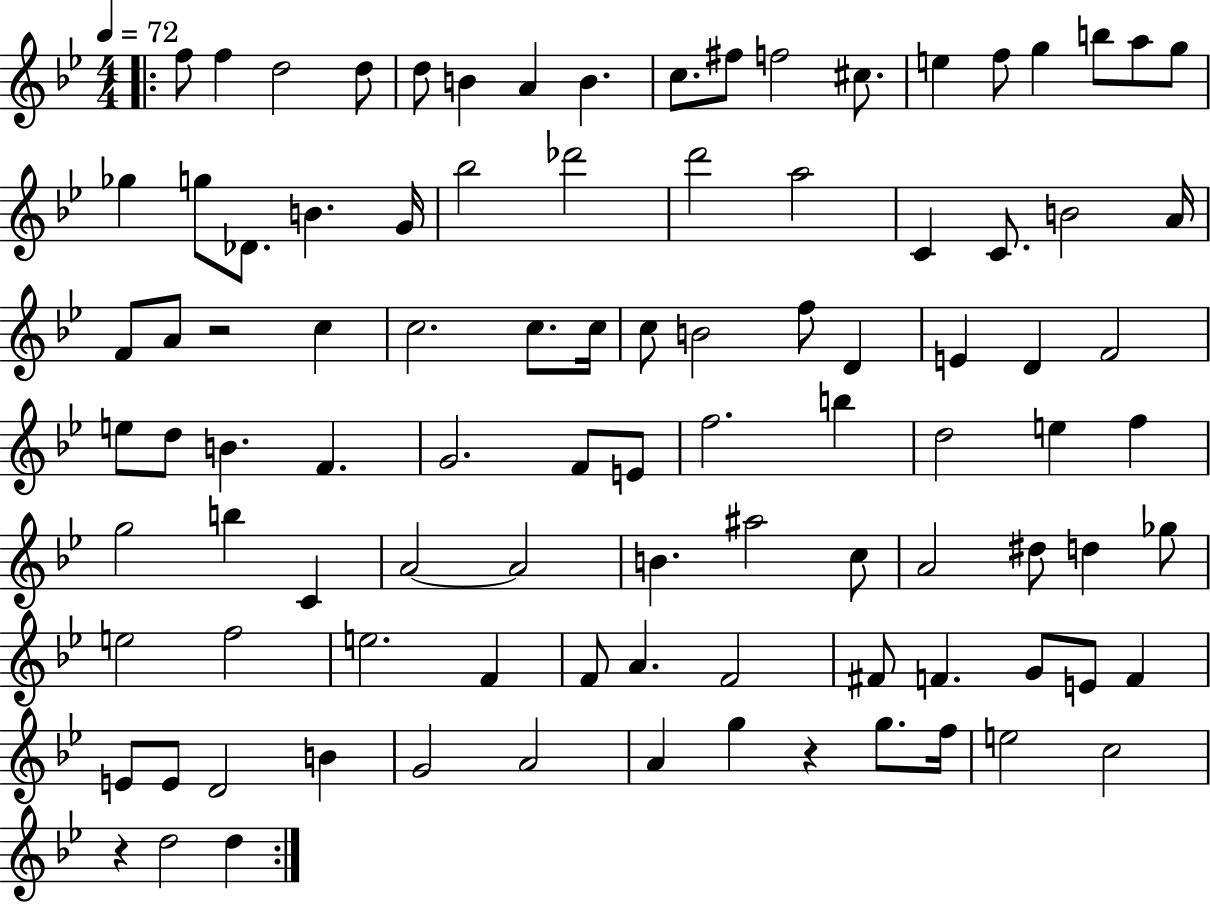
X:1
T:
M:4/4
L:1/8
Q:1/4=72
K:Bb
|: f f2 d4 d | d =B2 A2 =B3 | c3/2 ^f =f4 ^c3/2 | =e2 f g2 =b a g |
_g2 =g _D3/2 =B3 =G/2 | b4 _d'4 | d'4 a4 | C2 C3/2 =B4 A/2 |
F A z4 c2 | c6 c3/2 c/2 | c =B4 f D2 | =E2 D2 F4 |
=e d =B3 F3 | G6 F =E | f6 =b2 | d4 =e2 f2 |
g4 =b2 C2 | A4- A4 | =B3 ^a4 c | A4 ^d =d2 _g |
=e4 f4 | =e6 F2 | F A3 F4 | ^F =F3 G =E =F2 |
=E =E D4 =B2 | G4 A4 | A2 g2 z2 g3/2 f/2 | =e4 c4 |
z2 d4 d2 :|